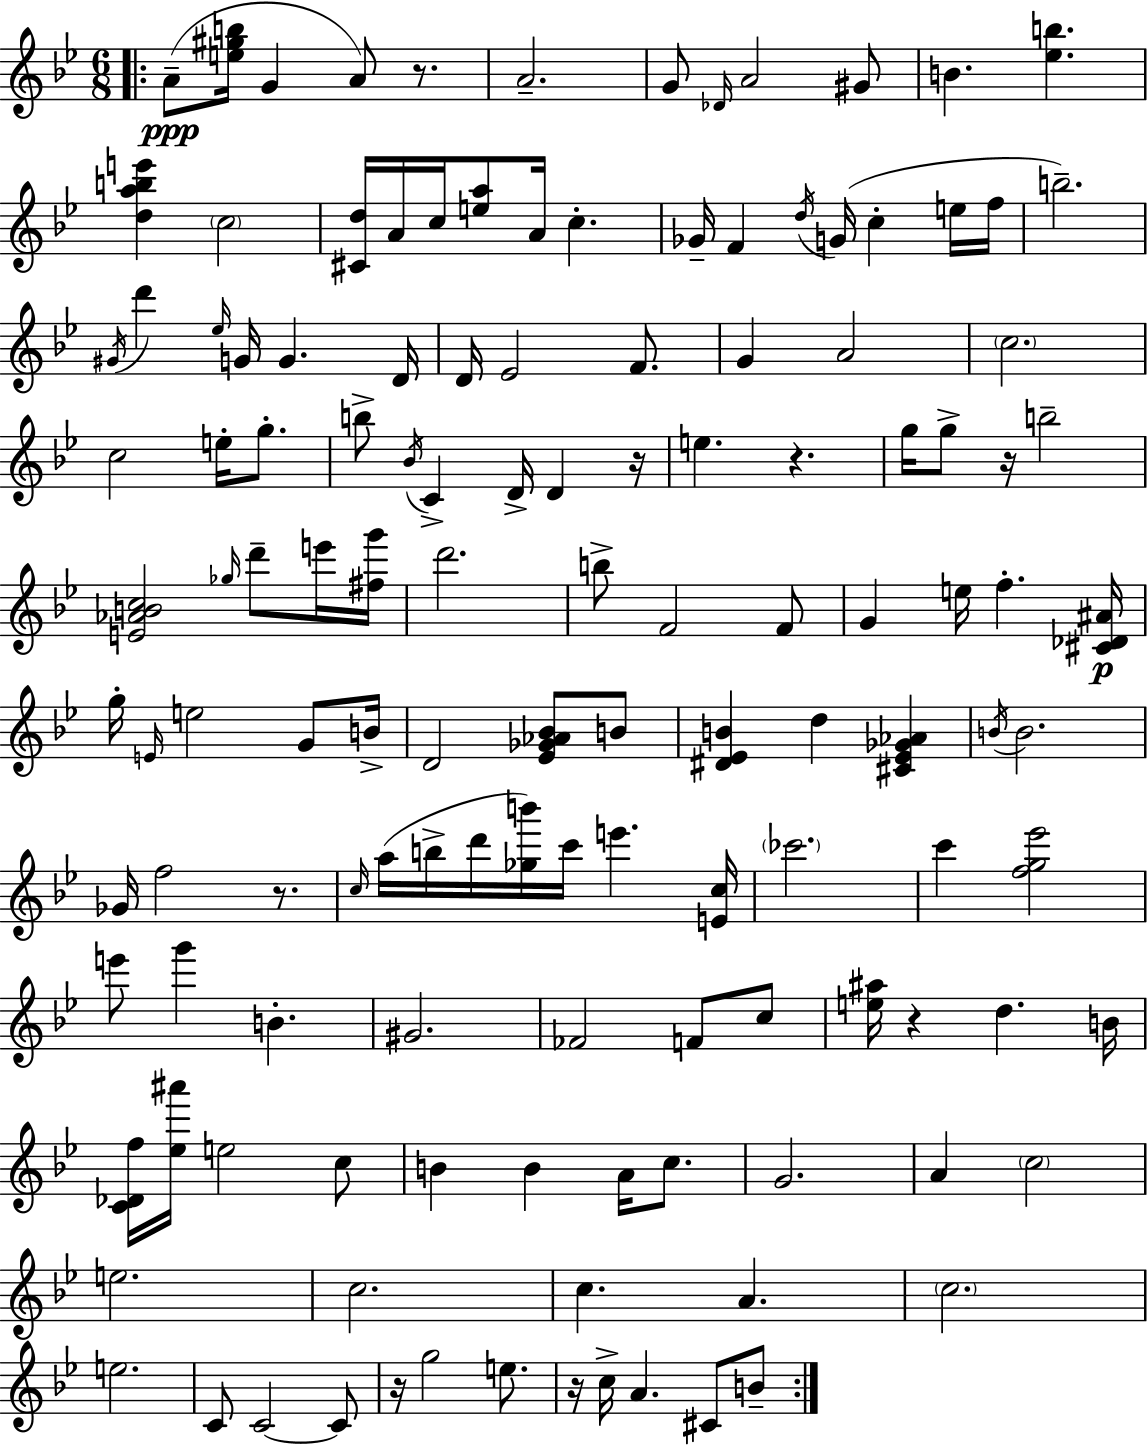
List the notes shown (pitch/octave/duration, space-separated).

A4/e [E5,G#5,B5]/s G4/q A4/e R/e. A4/h. G4/e {Db4/s} A4/h G#4/e B4/q. [Eb5,B5]/q. [D5,A5,B5,E6]/q C5/h [C#4,D5]/s A4/s C5/s [E5,A5]/e A4/s C5/q. Gb4/s F4/q {D5/s} G4/s C5/q E5/s F5/s B5/h. {G#4/s} D6/q {Eb5/s} G4/s G4/q. D4/s D4/s Eb4/h F4/e. G4/q A4/h C5/h. C5/h E5/s G5/e. B5/e {Bb4/s} C4/q D4/s D4/q R/s E5/q. R/q. G5/s G5/e R/s B5/h [E4,Ab4,B4,C5]/h {Gb5/s} D6/e E6/s [F#5,G6]/s D6/h. B5/e F4/h F4/e G4/q E5/s F5/q. [C#4,Db4,A#4]/s G5/s {E4/s} E5/h G4/e B4/s D4/h [Eb4,Gb4,Ab4,Bb4]/e B4/e [D#4,Eb4,B4]/q D5/q [C#4,Eb4,Gb4,Ab4]/q {B4/s} B4/h. Gb4/s F5/h R/e. {C5/s} A5/s B5/s D6/s [Gb5,B6]/s C6/s E6/q. [E4,C5]/s Cb6/h. C6/q [F5,G5,Eb6]/h E6/e G6/q B4/q. G#4/h. Fb4/h F4/e C5/e [E5,A#5]/s R/q D5/q. B4/s [C4,Db4,F5]/s [Eb5,A#6]/s E5/h C5/e B4/q B4/q A4/s C5/e. G4/h. A4/q C5/h E5/h. C5/h. C5/q. A4/q. C5/h. E5/h. C4/e C4/h C4/e R/s G5/h E5/e. R/s C5/s A4/q. C#4/e B4/e